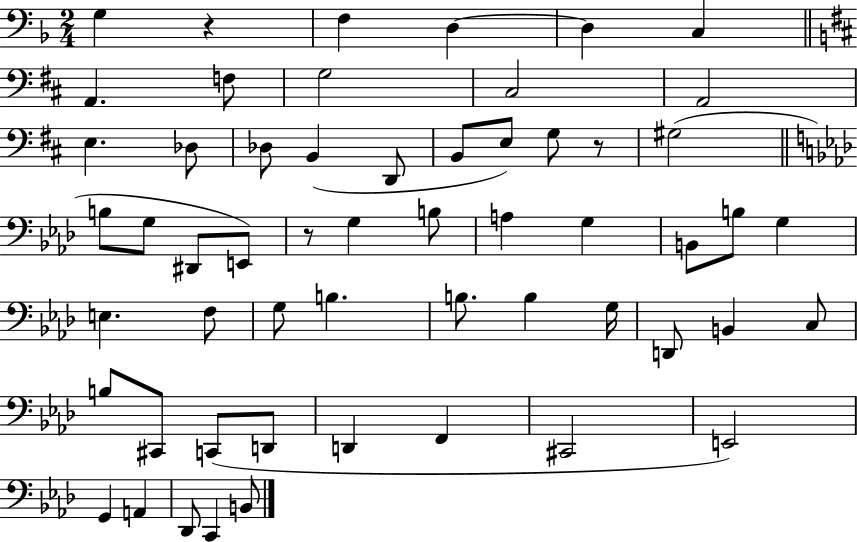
X:1
T:
M:2/4
L:1/8
K:F clef=bass
G,2 z2 | F,2 D,2- | D,2 C,2 ||
K:D clef=bass
A,,3 =F, | G,4 | C,4 | A,,4 |
E,3 _D, | _D, (B,,2 =D,, | B,, E,) G, z | (^G,4 ||
K:Ab clef=bass
=B, G, ^D,, =E,,) | z G,2 =B, | =A,2 G,2 | =B,, =B, G,2 |
=E,3 F, | G, =B,3 | =B,3/2 =B,2 G,/2 | =D,, =B,,2 C, |
=B, ^C,, (=C,, =D,, | =D,,2 F,,2 | ^C,,4 | =E,,4) |
G,,2 =A,,2 | D,, C,,2 =B,, |]